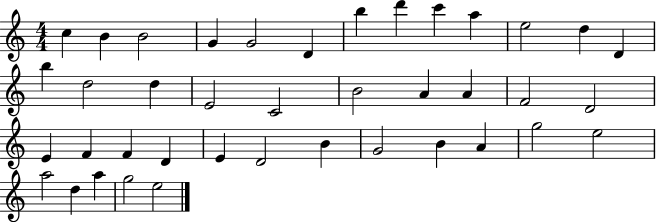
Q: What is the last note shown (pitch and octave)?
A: E5